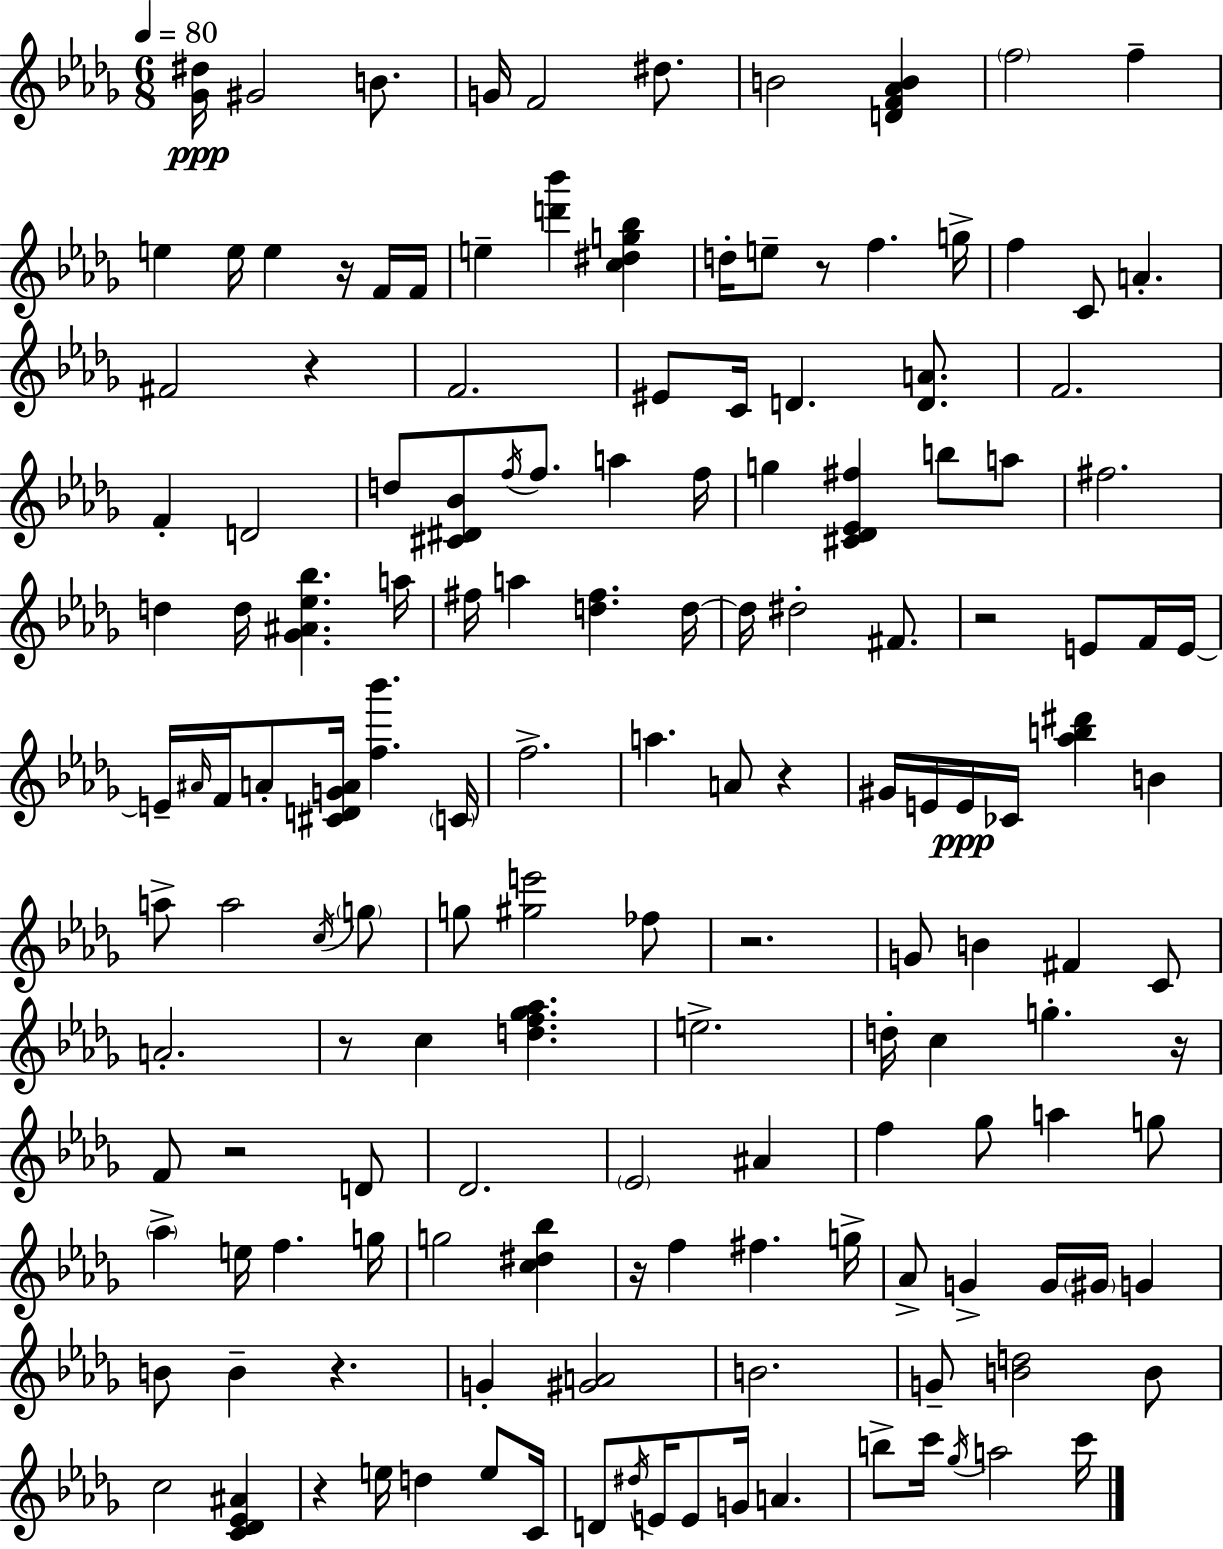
X:1
T:
M:6/8
L:1/8
Q:1/4=80
K:Bbm
!ppp![G^d]/2 ^G4 =B3/2 | =G/2 F4 ^d3/2 | =B4 [=DFA=B]2 | f4 !tenuto!f2 |
=e2 =e/2 =e2 z/2 F/2 F/2 | !tenuto!=e2 [=d'b']2 [c^d=gb]2 | .=d/2 !tenuto!=e z f3 !accent!=g/2 | f2 C .=A3 |
^F4 z2 | F6 | ^E C/2 =D3 [=D=A]3/2 | F6 |
.F2 =D4 | =d [^C^DB] {/f/2} f3/2 =a2 f/2 | =g2 [^CDE^f]2 =b =a | ^f6 |
=d2 =d/2 [G^Aeb]3 =a/2 | ^f/2 =a2 [=d^f]3 =d/2- | =d/2 .^d4 ^F3/2 | z4 =E F/2 =E/2- |
!tenuto!=E/2 {^A/2} F/2 .=A [^C=D=G=A]/2 [fb']3 =C/2 | !accent!f6 | =a3 =A z2 | ^G/2 =E/2 !ppp!=E/2 _C/2 [a=b^d']2 =B2 |
!accent!=a =a4 {/c/2} =g | =g [^g=e']4 _f | z6 | =G =B2 ^F2 C |
.=A6 | z c2 [=dfga]3 | !accent!=e6 | .=d/2 c2 .=g3 z/2 |
F z4 =D | D6 | E4 ^A2 | f2 g =a2 =g |
!accent!a2 =e/2 f3 =g/2 | =g4 [c^db]2 | z/2 f2 ^f3 !accent!=g/2 | !accent!A !accent!=G2 =G/2 ^G/2 =G2 |
=B !tenuto!=B2 z3 | .=G2 [^G=A]4 | =B6 | !tenuto!=G [=B=d]4 =B |
c4 [CDE^A]2 | z2 =e/2 =d2 =e C/2 | =D {/^d/2} =E/2 =E =G/2 =A3 | !accent!=b c'/2 {/g/2} =a4 c'/2 |]